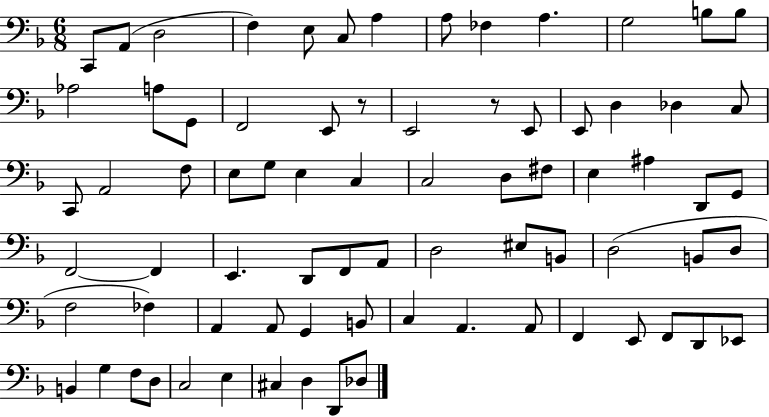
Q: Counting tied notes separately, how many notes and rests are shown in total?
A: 76